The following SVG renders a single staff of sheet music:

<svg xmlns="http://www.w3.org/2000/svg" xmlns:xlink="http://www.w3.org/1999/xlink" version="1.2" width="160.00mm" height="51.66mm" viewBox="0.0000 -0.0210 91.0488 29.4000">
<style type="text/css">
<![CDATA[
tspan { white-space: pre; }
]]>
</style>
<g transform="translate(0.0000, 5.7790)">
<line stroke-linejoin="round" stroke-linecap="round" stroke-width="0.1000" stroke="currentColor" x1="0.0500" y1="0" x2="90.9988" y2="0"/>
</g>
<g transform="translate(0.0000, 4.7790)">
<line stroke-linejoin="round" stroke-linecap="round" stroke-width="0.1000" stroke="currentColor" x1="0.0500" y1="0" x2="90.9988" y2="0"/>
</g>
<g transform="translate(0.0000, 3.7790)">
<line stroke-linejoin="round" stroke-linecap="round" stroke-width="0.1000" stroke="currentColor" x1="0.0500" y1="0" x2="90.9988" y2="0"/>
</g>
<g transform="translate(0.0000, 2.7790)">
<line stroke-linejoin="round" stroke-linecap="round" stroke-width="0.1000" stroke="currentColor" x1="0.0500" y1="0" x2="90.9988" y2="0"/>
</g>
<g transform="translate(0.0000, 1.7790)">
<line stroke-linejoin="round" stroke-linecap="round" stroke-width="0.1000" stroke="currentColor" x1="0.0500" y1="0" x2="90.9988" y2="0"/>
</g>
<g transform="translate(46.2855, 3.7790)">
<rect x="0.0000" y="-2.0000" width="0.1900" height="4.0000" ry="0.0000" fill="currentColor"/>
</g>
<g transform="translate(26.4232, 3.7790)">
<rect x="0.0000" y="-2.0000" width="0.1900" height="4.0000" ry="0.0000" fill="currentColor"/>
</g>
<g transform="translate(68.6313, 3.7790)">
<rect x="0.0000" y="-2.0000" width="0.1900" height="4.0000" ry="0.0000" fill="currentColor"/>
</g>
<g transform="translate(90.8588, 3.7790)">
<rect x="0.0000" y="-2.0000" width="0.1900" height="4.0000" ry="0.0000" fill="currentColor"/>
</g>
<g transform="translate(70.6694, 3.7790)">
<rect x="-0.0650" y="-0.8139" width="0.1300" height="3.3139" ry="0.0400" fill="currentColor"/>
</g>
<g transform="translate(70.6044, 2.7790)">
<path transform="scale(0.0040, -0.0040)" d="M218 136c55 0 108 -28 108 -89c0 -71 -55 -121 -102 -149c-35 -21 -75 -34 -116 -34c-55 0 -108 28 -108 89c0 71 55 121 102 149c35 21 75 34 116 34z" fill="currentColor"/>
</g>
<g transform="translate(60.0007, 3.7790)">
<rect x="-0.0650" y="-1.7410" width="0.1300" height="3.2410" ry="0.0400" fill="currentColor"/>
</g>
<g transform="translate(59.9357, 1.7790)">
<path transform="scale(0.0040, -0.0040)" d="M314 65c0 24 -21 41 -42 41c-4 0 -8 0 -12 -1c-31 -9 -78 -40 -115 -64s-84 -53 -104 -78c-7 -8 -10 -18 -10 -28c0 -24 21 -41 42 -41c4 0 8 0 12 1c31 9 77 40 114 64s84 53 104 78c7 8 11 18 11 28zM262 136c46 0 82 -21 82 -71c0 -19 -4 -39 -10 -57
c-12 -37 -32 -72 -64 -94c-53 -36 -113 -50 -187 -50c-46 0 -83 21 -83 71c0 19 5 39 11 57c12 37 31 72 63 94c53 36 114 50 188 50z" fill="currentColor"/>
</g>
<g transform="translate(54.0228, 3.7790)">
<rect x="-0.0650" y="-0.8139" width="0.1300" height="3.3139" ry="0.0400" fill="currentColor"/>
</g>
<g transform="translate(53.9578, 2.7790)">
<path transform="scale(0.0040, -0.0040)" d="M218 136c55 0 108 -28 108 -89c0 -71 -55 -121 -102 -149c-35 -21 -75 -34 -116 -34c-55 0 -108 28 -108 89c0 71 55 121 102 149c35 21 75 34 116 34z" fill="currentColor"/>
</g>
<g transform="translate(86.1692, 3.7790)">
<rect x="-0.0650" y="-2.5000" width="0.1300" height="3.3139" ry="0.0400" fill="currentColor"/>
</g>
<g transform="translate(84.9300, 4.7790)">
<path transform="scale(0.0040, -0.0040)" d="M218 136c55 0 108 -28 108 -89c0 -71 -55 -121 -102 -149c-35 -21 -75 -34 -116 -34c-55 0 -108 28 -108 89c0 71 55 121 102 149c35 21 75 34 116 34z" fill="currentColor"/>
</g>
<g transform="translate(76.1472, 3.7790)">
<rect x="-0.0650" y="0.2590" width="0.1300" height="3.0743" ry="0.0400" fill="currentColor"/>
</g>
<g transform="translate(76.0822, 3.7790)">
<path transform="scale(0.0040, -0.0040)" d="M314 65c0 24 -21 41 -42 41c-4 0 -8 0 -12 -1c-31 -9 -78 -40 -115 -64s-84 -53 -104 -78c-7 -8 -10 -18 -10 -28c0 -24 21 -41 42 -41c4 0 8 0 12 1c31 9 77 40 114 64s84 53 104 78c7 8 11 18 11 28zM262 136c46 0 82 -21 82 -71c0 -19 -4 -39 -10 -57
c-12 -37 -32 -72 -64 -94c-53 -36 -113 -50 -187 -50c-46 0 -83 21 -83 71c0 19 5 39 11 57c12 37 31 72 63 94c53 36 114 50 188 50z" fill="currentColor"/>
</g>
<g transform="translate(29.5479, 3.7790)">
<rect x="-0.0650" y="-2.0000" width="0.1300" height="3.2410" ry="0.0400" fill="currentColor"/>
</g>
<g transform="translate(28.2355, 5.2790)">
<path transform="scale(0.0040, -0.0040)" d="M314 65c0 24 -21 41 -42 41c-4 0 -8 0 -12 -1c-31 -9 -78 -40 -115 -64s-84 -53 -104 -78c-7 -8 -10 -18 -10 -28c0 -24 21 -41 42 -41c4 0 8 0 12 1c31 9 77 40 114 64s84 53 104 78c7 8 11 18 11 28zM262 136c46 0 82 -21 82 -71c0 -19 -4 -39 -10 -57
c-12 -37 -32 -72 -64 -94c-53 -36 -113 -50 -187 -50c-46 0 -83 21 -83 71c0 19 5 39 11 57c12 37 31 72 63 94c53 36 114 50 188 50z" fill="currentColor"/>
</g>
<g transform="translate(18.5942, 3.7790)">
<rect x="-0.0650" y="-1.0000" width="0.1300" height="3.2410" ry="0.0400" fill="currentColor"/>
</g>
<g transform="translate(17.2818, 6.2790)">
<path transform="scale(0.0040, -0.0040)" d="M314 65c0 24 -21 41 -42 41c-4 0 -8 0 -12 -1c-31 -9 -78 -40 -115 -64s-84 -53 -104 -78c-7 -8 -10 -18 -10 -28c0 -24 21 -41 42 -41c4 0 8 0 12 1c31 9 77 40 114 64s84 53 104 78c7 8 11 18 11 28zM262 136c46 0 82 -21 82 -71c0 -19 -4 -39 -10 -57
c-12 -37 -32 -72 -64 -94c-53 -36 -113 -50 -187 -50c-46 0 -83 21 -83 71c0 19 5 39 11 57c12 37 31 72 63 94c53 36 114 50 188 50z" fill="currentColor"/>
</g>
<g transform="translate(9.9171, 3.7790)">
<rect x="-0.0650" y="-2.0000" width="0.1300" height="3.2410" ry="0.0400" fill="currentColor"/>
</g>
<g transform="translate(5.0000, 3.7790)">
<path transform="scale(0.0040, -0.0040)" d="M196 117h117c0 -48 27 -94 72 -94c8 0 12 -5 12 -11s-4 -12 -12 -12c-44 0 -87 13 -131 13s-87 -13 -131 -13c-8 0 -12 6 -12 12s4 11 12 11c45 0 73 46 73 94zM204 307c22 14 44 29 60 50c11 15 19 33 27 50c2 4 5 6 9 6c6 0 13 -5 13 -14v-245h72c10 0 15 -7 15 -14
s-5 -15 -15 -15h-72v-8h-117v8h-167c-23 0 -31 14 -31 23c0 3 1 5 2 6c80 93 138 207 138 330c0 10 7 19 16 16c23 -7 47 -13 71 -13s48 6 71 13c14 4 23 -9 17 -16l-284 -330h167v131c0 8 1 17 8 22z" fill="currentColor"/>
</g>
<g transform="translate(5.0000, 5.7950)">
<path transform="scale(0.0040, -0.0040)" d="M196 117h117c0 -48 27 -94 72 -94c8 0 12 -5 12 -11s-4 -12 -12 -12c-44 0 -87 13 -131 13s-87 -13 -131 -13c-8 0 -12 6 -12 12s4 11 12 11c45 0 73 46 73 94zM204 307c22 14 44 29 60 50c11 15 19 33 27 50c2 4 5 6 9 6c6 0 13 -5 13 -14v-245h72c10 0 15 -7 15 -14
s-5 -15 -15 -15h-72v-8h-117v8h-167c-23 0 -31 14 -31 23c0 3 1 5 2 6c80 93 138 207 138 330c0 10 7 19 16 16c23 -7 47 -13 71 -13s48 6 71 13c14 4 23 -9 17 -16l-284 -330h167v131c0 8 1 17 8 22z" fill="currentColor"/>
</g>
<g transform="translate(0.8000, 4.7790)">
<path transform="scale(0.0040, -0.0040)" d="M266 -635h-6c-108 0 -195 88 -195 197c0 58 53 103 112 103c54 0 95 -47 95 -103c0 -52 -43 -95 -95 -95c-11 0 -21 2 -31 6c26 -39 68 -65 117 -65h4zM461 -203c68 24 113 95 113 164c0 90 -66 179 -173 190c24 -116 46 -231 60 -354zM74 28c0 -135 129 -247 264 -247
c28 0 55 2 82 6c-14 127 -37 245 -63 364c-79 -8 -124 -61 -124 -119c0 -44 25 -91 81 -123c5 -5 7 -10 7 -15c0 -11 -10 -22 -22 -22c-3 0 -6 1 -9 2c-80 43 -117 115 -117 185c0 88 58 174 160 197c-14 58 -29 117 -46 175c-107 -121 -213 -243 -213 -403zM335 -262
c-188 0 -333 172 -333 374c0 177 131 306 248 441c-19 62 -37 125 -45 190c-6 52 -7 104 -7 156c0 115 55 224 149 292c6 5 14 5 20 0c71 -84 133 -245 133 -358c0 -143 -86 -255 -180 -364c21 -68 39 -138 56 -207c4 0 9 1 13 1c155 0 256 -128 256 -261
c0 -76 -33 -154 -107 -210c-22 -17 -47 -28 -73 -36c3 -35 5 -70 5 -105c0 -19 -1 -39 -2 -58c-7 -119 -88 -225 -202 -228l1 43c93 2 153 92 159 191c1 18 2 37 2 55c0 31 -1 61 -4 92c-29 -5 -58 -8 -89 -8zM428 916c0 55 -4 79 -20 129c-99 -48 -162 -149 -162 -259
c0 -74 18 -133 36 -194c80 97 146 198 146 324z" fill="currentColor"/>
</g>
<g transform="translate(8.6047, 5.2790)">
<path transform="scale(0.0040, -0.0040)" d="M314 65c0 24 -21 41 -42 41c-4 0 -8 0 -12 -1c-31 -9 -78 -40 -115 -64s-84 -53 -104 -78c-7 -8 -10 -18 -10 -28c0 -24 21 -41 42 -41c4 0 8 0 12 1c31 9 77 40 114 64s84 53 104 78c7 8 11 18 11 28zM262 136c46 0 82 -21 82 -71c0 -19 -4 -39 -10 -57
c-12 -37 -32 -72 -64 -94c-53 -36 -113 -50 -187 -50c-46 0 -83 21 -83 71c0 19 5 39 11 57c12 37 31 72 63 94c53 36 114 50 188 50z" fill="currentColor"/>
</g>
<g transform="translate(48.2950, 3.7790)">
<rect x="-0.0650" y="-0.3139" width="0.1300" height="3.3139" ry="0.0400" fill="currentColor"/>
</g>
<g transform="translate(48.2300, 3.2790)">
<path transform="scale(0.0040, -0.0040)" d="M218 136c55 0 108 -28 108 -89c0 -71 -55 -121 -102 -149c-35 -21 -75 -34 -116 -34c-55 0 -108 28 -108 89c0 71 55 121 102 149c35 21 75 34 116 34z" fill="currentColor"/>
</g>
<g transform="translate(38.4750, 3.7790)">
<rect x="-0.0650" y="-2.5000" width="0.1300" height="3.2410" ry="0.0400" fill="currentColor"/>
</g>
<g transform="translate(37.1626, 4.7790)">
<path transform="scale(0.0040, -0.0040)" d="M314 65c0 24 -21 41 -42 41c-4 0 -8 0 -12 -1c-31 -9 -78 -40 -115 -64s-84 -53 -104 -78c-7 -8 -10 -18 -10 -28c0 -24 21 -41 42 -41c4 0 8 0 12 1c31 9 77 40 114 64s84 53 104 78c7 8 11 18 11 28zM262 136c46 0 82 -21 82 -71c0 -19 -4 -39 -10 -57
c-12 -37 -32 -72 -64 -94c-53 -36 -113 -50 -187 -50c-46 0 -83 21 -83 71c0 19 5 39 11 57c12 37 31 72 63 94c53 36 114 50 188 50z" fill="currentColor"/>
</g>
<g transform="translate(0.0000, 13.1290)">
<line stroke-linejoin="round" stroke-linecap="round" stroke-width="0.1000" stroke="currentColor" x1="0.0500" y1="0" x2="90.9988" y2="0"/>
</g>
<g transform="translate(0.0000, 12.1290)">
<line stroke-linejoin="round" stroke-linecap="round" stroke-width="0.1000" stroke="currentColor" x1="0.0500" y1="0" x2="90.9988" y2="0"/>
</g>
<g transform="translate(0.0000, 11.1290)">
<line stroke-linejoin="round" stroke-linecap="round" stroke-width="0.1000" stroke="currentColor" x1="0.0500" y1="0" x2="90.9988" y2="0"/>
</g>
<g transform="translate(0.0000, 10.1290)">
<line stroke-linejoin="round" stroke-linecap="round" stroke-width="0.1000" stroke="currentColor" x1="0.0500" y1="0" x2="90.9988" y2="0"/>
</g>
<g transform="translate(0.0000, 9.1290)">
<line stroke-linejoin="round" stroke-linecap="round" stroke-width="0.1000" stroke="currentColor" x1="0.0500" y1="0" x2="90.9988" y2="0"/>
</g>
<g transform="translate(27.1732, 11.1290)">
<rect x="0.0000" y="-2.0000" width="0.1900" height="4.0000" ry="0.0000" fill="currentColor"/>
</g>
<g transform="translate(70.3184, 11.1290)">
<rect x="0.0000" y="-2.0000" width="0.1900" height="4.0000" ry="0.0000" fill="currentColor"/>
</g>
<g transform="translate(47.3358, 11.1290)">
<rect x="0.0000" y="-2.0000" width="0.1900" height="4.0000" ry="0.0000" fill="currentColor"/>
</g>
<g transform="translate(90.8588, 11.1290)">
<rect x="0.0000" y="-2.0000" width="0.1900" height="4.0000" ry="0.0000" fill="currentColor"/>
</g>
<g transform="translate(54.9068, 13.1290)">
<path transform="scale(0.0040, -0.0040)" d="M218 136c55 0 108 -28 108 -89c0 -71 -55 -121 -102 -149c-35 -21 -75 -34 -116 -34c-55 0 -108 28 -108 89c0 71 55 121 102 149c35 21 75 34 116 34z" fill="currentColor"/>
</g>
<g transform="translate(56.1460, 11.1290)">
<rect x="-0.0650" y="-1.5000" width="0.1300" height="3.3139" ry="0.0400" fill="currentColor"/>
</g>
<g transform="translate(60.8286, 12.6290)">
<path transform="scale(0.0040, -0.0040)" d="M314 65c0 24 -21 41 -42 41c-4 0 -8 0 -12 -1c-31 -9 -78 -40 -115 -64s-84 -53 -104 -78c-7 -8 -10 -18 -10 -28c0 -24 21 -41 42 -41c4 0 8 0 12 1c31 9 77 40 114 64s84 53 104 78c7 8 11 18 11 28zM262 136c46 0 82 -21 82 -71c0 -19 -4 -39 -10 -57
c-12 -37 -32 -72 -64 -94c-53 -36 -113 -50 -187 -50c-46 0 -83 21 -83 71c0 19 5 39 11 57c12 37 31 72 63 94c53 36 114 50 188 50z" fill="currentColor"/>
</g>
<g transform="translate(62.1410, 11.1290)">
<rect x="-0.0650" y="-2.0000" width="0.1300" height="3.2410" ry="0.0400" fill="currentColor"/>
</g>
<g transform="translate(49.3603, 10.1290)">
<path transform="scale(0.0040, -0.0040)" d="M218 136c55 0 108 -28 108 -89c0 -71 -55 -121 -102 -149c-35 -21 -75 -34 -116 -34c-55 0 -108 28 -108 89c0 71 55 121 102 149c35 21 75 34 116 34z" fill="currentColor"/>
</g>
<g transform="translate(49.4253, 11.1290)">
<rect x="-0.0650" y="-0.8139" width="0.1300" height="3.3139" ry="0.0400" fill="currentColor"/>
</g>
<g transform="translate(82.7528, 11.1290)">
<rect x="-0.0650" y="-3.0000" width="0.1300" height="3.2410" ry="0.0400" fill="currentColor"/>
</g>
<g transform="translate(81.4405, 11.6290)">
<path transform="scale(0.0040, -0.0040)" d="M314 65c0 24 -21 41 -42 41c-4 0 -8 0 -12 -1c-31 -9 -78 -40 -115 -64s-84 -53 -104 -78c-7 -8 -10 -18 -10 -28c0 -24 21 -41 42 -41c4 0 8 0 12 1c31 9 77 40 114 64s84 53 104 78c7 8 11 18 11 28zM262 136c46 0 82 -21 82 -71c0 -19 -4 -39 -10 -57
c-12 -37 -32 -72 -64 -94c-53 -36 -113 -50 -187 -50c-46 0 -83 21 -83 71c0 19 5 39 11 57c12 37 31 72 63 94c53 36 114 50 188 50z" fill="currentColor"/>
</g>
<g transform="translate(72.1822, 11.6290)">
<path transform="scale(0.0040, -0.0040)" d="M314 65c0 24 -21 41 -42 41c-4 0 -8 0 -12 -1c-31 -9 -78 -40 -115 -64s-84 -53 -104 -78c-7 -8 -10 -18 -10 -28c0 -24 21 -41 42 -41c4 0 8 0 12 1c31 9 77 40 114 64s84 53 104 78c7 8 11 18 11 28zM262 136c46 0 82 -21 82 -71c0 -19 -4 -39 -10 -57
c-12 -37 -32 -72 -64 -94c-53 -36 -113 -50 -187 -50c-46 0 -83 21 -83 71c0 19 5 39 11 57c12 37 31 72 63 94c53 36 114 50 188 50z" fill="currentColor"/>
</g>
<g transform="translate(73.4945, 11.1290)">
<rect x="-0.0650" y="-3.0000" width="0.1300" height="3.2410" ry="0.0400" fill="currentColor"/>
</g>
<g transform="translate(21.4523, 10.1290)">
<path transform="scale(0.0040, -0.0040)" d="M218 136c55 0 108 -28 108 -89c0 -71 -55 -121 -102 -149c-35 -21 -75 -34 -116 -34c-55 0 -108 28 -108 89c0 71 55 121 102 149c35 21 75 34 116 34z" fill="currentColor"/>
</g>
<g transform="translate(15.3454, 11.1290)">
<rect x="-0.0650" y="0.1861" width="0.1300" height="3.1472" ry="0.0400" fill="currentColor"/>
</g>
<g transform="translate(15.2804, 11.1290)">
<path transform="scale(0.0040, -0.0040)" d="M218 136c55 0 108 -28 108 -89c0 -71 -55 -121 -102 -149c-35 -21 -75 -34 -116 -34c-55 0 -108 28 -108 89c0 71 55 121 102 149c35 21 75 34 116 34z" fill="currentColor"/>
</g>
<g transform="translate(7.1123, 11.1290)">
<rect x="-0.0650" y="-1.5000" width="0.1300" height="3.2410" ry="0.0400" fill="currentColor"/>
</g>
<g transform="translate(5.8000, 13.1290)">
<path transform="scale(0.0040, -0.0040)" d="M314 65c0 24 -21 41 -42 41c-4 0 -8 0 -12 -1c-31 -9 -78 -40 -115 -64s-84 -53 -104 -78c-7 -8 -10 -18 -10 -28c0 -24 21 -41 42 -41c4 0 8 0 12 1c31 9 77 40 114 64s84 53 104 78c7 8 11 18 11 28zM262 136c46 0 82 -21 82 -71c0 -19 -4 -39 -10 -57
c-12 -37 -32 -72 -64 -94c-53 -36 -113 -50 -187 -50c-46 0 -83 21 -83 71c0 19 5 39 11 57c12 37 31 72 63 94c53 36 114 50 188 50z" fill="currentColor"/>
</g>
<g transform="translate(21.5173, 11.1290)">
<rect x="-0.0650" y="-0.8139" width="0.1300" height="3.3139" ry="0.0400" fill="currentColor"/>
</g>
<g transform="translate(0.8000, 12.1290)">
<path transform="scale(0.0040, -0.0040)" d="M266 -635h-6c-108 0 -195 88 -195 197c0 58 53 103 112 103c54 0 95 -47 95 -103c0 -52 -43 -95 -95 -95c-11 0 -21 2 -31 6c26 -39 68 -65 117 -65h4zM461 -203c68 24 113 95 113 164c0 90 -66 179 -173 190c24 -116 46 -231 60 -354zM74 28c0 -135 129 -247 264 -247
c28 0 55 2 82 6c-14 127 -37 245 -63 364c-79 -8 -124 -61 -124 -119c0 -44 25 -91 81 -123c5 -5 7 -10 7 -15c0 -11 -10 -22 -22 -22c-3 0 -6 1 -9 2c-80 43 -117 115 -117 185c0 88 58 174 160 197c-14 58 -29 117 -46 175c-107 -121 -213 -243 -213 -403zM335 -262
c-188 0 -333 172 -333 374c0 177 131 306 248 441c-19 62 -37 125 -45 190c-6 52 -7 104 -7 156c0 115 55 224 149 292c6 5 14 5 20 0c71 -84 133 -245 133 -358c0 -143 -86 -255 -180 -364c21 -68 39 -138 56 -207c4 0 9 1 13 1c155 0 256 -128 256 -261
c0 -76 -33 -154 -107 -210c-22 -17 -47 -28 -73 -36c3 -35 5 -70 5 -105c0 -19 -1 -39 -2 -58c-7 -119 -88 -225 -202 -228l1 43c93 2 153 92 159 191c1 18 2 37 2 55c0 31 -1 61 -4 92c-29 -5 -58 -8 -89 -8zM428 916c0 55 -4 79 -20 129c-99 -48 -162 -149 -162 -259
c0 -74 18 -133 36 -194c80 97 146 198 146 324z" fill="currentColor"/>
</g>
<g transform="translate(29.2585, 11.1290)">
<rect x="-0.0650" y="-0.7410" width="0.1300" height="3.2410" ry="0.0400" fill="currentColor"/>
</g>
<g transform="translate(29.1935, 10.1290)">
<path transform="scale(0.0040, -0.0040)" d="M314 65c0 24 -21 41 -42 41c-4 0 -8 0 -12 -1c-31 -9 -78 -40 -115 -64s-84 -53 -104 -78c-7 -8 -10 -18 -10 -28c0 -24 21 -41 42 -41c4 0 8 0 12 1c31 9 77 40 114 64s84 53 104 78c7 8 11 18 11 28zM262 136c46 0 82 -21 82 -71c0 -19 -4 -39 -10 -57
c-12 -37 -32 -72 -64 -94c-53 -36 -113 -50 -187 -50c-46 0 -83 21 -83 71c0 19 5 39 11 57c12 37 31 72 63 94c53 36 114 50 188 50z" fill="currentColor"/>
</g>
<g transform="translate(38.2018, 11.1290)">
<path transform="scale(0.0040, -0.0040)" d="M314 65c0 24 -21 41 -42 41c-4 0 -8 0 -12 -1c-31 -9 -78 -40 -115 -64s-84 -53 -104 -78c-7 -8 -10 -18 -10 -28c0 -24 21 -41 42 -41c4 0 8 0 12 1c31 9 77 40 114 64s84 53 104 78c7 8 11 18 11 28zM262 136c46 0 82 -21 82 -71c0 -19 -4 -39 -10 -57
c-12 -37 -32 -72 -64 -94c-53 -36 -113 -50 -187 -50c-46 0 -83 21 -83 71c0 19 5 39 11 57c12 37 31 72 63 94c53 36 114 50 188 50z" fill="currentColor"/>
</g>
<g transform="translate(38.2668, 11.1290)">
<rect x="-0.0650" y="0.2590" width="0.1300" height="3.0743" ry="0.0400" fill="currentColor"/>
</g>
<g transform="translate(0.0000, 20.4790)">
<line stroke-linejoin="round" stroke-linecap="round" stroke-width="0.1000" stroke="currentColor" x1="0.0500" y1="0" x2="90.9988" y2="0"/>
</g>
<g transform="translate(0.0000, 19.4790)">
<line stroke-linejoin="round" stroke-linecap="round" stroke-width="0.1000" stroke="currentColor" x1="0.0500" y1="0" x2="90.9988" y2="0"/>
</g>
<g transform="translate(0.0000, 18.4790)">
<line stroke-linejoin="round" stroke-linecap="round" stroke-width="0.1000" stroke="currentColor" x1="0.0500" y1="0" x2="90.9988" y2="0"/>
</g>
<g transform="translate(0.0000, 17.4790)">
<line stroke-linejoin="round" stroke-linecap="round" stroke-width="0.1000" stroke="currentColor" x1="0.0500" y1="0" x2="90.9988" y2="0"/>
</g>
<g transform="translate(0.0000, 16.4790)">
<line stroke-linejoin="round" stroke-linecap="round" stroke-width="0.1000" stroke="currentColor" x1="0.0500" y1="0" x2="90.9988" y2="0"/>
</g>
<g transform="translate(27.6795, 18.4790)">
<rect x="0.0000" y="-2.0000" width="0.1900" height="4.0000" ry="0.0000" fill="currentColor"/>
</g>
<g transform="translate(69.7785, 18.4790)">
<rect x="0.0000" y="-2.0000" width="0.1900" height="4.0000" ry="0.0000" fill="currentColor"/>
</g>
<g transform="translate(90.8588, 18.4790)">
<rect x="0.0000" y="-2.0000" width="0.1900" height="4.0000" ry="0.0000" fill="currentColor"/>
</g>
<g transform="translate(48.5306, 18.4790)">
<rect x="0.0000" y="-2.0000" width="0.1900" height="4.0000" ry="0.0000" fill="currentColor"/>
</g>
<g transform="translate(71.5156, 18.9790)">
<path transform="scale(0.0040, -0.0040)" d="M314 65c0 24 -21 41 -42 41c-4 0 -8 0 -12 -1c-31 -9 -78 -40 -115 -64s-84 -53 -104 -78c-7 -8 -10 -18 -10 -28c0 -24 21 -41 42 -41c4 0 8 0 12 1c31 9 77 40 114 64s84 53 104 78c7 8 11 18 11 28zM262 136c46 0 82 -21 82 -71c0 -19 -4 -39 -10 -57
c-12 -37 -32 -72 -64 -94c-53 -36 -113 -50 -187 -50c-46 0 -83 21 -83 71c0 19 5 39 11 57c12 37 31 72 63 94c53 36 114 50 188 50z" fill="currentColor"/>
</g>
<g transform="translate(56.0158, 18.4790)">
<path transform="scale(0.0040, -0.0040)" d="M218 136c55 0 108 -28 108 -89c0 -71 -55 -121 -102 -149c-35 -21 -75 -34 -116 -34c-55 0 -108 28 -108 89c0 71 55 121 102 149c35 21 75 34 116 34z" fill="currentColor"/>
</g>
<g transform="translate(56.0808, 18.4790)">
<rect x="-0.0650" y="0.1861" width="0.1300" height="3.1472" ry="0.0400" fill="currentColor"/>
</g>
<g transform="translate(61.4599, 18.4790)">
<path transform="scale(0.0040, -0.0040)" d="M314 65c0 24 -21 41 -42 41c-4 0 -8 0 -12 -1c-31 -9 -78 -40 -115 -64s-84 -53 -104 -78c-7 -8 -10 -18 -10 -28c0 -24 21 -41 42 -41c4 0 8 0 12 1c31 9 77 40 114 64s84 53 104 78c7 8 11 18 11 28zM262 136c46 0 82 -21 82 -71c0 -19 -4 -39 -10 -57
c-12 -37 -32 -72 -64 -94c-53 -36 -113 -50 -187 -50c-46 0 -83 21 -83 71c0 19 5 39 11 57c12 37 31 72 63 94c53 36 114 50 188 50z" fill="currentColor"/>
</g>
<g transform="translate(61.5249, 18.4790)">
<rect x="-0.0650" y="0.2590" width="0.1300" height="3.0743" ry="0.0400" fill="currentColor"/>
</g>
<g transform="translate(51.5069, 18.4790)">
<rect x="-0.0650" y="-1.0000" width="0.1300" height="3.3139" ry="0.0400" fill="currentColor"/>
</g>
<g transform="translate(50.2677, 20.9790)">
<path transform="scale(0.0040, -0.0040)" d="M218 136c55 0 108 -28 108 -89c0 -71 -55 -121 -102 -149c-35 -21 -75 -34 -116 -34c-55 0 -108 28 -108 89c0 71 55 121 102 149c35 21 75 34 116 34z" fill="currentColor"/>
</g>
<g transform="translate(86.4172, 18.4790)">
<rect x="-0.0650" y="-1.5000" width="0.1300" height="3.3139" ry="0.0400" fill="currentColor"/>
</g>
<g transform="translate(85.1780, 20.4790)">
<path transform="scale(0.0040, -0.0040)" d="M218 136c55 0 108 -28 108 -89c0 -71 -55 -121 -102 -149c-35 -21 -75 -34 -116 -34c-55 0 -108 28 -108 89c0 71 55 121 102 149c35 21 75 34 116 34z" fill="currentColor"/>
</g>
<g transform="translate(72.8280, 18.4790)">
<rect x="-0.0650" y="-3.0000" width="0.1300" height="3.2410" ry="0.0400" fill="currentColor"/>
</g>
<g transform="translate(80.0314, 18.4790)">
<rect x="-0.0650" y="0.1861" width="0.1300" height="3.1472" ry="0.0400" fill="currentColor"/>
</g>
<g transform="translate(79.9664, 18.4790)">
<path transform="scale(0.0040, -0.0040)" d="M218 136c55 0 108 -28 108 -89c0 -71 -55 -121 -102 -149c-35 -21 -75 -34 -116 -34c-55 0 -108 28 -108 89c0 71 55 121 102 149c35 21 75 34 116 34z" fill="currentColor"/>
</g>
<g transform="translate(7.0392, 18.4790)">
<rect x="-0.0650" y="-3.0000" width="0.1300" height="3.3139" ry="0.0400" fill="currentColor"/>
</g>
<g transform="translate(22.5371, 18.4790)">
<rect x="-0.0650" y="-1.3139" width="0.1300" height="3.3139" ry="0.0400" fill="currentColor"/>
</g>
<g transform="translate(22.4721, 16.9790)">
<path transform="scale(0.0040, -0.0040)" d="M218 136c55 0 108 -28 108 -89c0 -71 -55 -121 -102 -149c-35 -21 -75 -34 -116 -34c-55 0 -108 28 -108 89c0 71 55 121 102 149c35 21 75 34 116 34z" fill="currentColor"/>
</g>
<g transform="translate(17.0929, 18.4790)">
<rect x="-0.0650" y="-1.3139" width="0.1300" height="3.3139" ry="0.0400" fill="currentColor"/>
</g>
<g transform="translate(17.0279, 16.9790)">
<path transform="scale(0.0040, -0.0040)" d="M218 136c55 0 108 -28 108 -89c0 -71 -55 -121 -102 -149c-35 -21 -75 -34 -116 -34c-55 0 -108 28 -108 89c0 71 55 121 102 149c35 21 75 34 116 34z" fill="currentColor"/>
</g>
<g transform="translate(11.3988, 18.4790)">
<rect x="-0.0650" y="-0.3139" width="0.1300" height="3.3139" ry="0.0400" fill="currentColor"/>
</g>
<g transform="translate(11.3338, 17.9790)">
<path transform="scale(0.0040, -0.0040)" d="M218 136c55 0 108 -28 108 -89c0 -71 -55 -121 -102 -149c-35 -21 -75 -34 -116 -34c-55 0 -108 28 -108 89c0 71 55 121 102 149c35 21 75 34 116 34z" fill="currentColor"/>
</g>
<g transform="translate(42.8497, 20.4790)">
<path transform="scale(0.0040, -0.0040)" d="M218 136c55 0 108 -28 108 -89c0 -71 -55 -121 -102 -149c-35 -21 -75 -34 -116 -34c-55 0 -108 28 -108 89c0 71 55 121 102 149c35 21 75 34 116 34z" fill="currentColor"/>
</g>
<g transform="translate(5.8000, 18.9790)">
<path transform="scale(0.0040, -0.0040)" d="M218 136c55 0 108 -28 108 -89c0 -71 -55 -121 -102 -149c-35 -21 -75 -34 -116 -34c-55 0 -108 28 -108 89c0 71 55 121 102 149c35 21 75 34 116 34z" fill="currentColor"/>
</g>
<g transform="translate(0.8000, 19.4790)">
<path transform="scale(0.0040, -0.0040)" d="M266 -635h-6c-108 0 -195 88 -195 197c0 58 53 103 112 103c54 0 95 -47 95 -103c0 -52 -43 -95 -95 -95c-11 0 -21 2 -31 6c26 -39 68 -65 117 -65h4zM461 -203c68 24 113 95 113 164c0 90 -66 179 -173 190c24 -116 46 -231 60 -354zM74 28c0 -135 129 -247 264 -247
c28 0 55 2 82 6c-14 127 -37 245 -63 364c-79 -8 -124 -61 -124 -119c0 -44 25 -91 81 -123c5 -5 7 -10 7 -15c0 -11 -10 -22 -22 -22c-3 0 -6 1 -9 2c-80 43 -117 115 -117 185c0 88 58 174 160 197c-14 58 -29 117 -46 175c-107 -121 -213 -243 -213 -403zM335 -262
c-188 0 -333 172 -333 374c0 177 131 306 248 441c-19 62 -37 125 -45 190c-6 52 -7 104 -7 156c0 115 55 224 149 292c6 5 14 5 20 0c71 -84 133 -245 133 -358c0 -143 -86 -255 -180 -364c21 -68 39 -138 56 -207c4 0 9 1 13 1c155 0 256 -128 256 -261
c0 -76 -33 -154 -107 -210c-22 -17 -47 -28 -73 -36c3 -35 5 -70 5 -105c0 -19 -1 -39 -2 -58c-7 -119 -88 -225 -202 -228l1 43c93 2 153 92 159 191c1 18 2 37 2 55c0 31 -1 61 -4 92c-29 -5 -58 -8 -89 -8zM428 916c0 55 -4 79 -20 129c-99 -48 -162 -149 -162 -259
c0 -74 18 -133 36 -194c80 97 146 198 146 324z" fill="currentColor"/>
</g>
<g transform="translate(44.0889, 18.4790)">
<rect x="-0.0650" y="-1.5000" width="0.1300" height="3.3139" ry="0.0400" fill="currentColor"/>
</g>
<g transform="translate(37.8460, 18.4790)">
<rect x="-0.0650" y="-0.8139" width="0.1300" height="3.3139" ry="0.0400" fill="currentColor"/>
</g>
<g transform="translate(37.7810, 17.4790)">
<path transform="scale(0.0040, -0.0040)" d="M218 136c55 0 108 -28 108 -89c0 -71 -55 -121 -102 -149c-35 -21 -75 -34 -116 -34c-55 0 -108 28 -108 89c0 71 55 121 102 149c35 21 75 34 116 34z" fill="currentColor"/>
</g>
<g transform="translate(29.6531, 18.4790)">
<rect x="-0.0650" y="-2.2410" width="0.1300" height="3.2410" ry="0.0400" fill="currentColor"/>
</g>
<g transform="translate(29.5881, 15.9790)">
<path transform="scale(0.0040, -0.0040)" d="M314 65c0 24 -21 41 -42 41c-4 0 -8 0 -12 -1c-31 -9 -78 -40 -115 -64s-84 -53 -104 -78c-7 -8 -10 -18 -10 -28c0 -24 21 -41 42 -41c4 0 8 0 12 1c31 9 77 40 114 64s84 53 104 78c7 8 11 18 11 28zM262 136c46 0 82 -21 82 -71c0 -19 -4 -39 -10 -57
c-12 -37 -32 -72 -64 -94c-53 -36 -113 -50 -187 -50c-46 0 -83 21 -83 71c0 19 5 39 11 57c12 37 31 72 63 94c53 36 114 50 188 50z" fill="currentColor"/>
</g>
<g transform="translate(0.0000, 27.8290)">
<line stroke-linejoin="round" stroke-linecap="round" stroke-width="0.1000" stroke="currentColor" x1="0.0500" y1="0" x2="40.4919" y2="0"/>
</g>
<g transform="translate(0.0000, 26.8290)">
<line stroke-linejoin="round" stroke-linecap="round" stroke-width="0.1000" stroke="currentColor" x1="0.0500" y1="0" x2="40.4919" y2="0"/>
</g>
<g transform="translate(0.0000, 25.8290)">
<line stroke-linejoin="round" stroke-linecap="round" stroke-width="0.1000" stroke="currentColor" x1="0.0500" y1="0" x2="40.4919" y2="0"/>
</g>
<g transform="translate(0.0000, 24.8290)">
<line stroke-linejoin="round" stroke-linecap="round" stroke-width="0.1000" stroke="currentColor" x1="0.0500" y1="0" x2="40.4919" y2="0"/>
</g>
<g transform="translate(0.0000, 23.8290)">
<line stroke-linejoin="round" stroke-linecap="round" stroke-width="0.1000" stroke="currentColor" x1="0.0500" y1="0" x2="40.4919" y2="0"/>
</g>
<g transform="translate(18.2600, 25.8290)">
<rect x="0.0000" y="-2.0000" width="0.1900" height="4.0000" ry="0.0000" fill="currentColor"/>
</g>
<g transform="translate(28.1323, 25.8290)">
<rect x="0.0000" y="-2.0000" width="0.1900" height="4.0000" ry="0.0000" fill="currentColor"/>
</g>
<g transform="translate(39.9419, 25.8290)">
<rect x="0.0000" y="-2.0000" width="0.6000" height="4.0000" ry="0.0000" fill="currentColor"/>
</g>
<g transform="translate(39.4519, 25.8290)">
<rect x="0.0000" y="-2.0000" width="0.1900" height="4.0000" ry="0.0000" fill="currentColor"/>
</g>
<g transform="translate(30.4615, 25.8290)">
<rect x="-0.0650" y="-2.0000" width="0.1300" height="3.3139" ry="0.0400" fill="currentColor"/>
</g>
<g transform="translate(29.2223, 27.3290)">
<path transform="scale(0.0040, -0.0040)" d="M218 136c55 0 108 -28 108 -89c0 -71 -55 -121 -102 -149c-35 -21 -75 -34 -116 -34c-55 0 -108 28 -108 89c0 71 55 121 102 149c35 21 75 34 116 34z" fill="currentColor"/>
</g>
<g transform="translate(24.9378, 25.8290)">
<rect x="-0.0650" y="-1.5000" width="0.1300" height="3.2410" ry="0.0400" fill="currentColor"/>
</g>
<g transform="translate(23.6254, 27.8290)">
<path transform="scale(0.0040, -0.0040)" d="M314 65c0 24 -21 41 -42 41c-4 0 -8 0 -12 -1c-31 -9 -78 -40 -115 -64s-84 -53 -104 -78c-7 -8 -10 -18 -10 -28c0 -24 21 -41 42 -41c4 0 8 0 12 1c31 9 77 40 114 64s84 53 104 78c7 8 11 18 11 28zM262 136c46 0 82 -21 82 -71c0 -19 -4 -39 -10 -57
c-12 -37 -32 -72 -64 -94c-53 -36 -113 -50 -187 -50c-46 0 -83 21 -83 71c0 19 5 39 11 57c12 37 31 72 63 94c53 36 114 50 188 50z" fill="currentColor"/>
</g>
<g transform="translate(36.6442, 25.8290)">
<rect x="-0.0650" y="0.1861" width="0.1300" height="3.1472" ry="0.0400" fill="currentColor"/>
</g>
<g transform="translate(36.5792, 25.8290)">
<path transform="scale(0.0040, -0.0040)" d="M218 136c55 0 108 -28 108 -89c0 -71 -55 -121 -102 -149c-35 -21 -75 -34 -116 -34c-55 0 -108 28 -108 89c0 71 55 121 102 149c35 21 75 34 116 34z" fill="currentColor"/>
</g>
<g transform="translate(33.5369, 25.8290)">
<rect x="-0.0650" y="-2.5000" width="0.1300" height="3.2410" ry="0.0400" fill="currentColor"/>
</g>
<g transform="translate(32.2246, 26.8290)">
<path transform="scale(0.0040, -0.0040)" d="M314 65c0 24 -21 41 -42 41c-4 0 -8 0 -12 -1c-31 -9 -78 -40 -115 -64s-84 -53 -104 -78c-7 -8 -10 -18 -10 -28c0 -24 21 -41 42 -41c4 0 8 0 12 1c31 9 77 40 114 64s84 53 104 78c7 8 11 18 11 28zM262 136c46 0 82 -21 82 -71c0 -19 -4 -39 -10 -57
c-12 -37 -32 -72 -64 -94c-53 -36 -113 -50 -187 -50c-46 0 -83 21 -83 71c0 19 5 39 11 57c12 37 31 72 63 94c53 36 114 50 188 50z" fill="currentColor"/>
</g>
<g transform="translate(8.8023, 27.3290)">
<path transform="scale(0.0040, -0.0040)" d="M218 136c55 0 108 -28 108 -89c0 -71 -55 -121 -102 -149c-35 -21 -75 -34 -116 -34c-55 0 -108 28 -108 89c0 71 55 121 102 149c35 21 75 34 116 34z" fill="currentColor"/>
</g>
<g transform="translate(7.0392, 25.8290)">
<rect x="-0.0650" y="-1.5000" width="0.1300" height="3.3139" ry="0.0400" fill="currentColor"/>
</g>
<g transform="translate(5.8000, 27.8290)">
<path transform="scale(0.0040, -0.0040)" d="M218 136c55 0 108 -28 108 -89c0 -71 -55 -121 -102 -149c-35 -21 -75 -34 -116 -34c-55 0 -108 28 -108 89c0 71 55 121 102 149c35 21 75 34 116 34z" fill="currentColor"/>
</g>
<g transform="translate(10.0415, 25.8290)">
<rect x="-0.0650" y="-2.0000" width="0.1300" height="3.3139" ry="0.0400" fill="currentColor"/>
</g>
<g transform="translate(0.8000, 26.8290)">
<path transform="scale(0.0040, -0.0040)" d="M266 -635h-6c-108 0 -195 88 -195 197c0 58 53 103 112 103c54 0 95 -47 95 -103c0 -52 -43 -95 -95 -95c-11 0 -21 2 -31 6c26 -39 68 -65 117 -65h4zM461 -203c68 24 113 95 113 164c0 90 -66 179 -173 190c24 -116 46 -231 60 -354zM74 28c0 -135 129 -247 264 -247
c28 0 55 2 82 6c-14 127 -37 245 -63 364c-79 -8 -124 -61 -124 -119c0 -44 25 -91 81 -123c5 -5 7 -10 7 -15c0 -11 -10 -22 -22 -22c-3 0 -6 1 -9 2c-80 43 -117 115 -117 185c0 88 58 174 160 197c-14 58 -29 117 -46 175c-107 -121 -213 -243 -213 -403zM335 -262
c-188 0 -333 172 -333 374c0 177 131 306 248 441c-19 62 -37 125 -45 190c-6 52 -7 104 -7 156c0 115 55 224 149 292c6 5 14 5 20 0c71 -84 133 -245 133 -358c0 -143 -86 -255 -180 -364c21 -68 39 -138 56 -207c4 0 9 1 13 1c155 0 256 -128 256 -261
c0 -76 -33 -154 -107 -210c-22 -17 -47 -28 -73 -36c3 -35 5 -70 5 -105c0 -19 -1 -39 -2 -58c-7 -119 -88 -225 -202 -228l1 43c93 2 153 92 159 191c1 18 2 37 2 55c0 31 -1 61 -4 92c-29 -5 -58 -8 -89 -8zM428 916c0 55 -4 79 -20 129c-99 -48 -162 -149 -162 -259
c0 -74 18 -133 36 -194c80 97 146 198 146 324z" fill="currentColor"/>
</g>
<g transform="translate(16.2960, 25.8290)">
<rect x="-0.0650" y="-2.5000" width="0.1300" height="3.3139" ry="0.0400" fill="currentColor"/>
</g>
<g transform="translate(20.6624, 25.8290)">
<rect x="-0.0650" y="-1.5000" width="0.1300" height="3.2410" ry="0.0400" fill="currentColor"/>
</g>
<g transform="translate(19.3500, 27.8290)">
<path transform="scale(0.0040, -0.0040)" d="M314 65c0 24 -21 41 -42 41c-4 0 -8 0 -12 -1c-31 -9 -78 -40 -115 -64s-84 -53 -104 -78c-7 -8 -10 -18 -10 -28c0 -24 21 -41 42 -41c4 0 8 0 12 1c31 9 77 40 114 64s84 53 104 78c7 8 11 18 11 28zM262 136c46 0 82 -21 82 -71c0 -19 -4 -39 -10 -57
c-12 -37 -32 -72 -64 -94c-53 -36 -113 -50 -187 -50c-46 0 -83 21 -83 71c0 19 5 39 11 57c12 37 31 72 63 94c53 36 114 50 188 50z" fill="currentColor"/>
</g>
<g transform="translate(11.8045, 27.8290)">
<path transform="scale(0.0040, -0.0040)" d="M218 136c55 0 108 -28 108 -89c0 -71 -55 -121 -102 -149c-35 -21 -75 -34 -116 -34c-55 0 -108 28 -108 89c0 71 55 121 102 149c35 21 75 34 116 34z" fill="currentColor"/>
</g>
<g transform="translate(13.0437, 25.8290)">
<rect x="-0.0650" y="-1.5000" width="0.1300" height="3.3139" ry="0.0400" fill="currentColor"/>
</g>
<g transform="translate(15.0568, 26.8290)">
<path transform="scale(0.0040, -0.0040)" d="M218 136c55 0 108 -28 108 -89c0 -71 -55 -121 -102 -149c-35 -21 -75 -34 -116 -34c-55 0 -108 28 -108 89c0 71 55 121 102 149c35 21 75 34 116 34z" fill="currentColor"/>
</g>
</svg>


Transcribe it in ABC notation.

X:1
T:
M:4/4
L:1/8
K:C
F4 D4 | F4 G4 | c2 d2 f4 | d2 B4 G2 |
E4 B2 d2 | d4 B4 | d2 E2 F4 | A4 A4 |
A2 c2 e2 e2 | g4 d2 E2 | D2 B2 B4 | A4 B2 E2 |
E2 F2 E2 G2 | E4 E4 | F2 G4 B2 |]